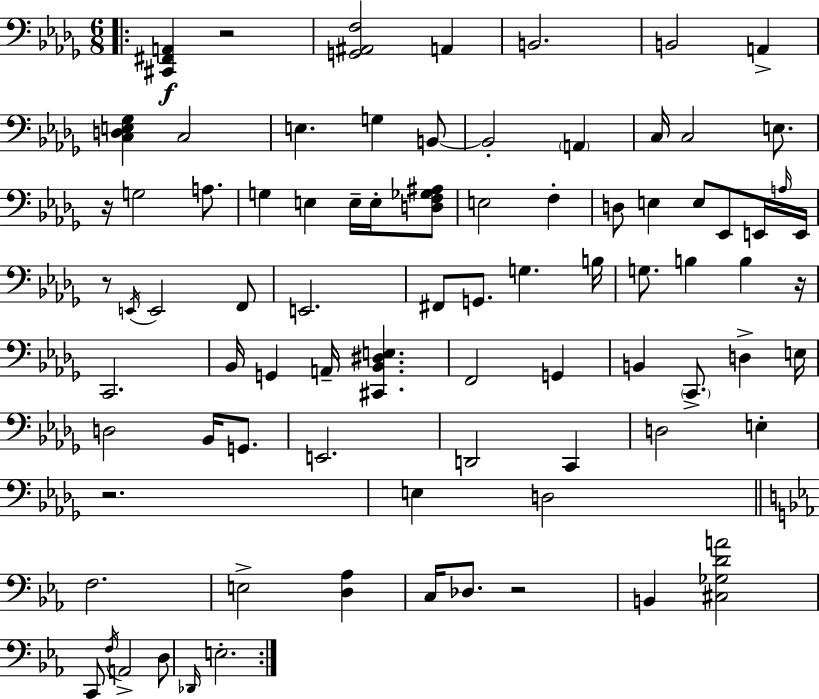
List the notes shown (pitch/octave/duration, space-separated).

[C#2,F#2,A2]/q R/h [G2,A#2,F3]/h A2/q B2/h. B2/h A2/q [C3,D3,E3,Gb3]/q C3/h E3/q. G3/q B2/e B2/h A2/q C3/s C3/h E3/e. R/s G3/h A3/e. G3/q E3/q E3/s E3/s [D3,F3,Gb3,A#3]/e E3/h F3/q D3/e E3/q E3/e Eb2/e E2/s {A3/s} E2/s R/e {E2/s} E2/h F2/e E2/h. F#2/e G2/e. G3/q. B3/s G3/e. B3/q B3/q R/s C2/h. Bb2/s G2/q A2/s [C#2,Bb2,D#3,E3]/q. F2/h G2/q B2/q C2/e. D3/q E3/s D3/h Bb2/s G2/e. E2/h. D2/h C2/q D3/h E3/q R/h. E3/q D3/h F3/h. E3/h [D3,Ab3]/q C3/s Db3/e. R/h B2/q [C#3,Gb3,D4,A4]/h C2/e {F3/s} A2/h D3/e {Db2/s} E3/h.